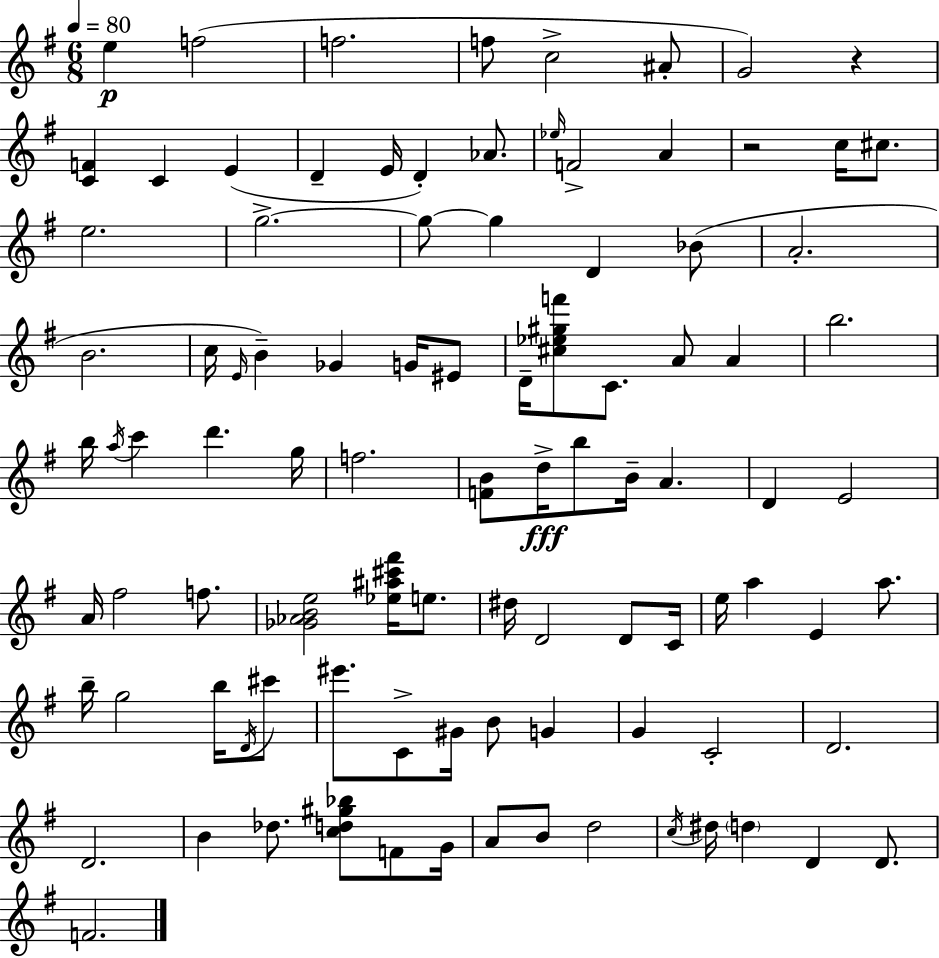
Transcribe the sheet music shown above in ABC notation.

X:1
T:
M:6/8
L:1/8
Q:1/4=80
K:G
!p!e2 (=f4 | =f6 | =f !accent!c4 .^A | G4) z2 |
[C=F]2 C2 (E2 | !tenuto!D2 E/2 .D2) _A3/2 | {_e/2} !accent!=F4 A2 | z4 c/2 ^c3/2 |
e6 | !accent!g6- | g- g2 D2 (_B | .A6 |
B6 | c/2 {E/2} !tenuto!B2) _G2 =G/2 ^E | !tenuto!D/2 [^c_e^g=f'] =C3/2 A A2 | b6 |
b/2 {/a/2} c'2 d'3 g/2 | =f6 | [=FB] !fff!!accent!d/2 b !tenuto!B/2 A3 | D2 E4 |
A/2 f4 =f3/2 | [_G_ABe]4 [_e^a^c'f']/2 =e3/2 | ^d/2 =D4 =D C/2 | e/2 a2 E2 a3/2 |
!tenuto!b/2 g4 b/2 {/D/2} ^c' | ^e'3/2 !accent!C ^G/2 B =G2 | G2 .C4 | D6 |
D6 | B2 _d3/2 [c=d^g_b] =F =G/2 | A B d4 | {/c/2} ^d/2 =d2 =D2 =D3/2 |
=F6 |]